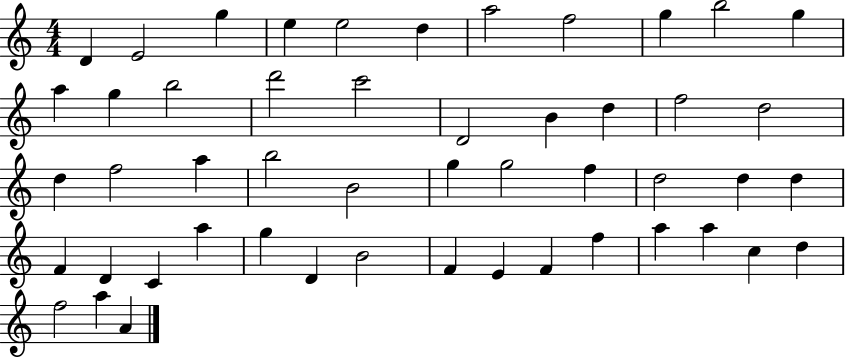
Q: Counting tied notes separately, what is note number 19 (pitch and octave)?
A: D5